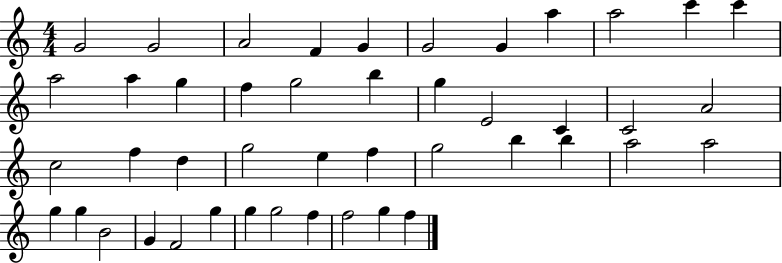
G4/h G4/h A4/h F4/q G4/q G4/h G4/q A5/q A5/h C6/q C6/q A5/h A5/q G5/q F5/q G5/h B5/q G5/q E4/h C4/q C4/h A4/h C5/h F5/q D5/q G5/h E5/q F5/q G5/h B5/q B5/q A5/h A5/h G5/q G5/q B4/h G4/q F4/h G5/q G5/q G5/h F5/q F5/h G5/q F5/q